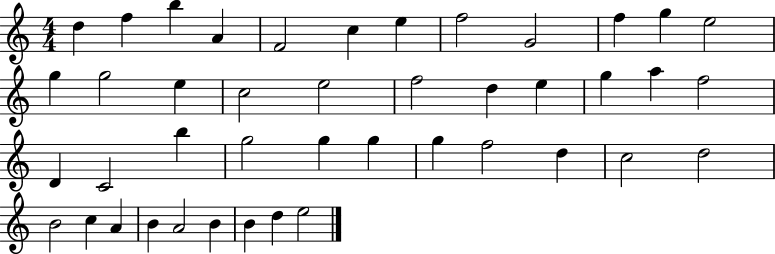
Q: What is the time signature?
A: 4/4